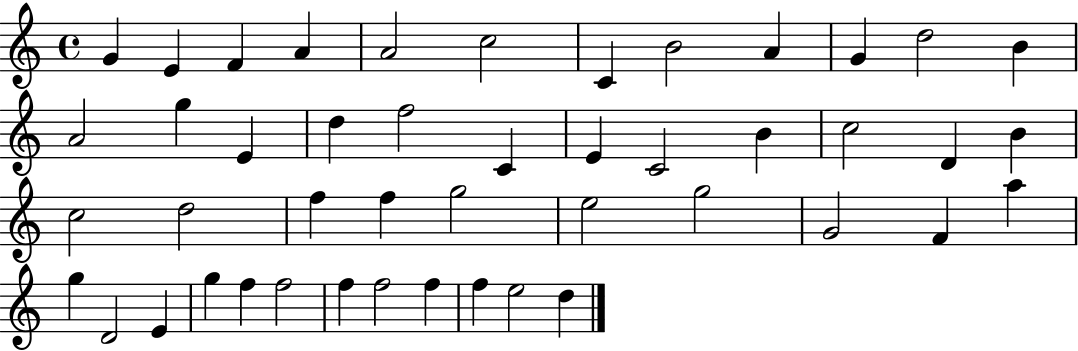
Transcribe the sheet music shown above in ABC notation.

X:1
T:
M:C
L:1/8
K:C
G2 E2 F2 A2 | A4 c4 | C2 B4 A2 | G2 d4 B2 |
A4 g2 E2 | d2 f4 C2 | E2 C4 B2 | c4 D2 B2 |
c4 d4 | f2 f2 g4 | e4 g4 | G4 F2 a2 |
g2 D4 E2 | g2 f2 f4 | f2 f4 f2 | f2 e4 d2 |]